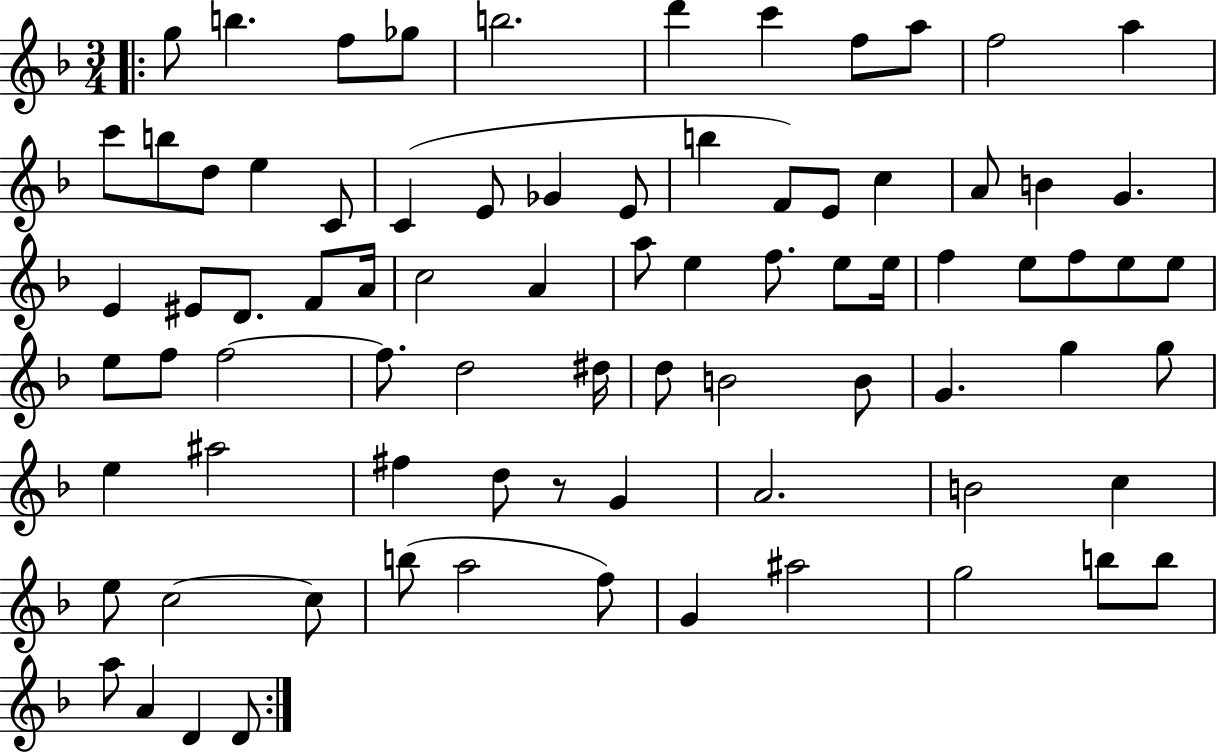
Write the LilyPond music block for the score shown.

{
  \clef treble
  \numericTimeSignature
  \time 3/4
  \key f \major
  \repeat volta 2 { \bar ".|:" g''8 b''4. f''8 ges''8 | b''2. | d'''4 c'''4 f''8 a''8 | f''2 a''4 | \break c'''8 b''8 d''8 e''4 c'8 | c'4( e'8 ges'4 e'8 | b''4 f'8) e'8 c''4 | a'8 b'4 g'4. | \break e'4 eis'8 d'8. f'8 a'16 | c''2 a'4 | a''8 e''4 f''8. e''8 e''16 | f''4 e''8 f''8 e''8 e''8 | \break e''8 f''8 f''2~ | f''8. d''2 dis''16 | d''8 b'2 b'8 | g'4. g''4 g''8 | \break e''4 ais''2 | fis''4 d''8 r8 g'4 | a'2. | b'2 c''4 | \break e''8 c''2~ c''8 | b''8( a''2 f''8) | g'4 ais''2 | g''2 b''8 b''8 | \break a''8 a'4 d'4 d'8 | }
}